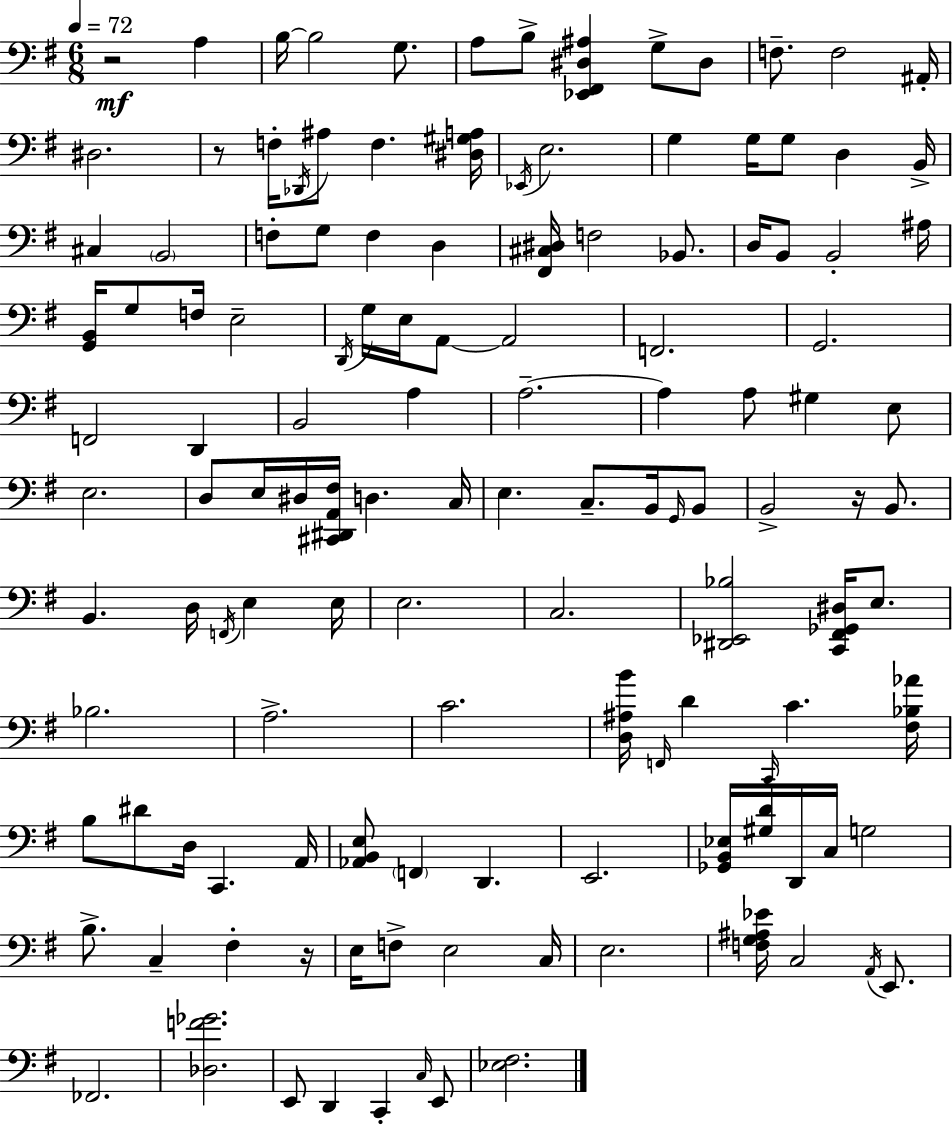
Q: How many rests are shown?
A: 4